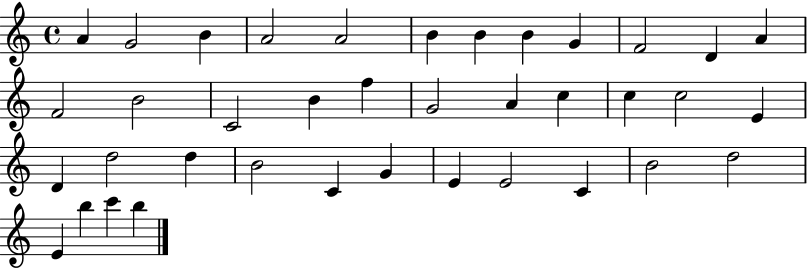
A4/q G4/h B4/q A4/h A4/h B4/q B4/q B4/q G4/q F4/h D4/q A4/q F4/h B4/h C4/h B4/q F5/q G4/h A4/q C5/q C5/q C5/h E4/q D4/q D5/h D5/q B4/h C4/q G4/q E4/q E4/h C4/q B4/h D5/h E4/q B5/q C6/q B5/q